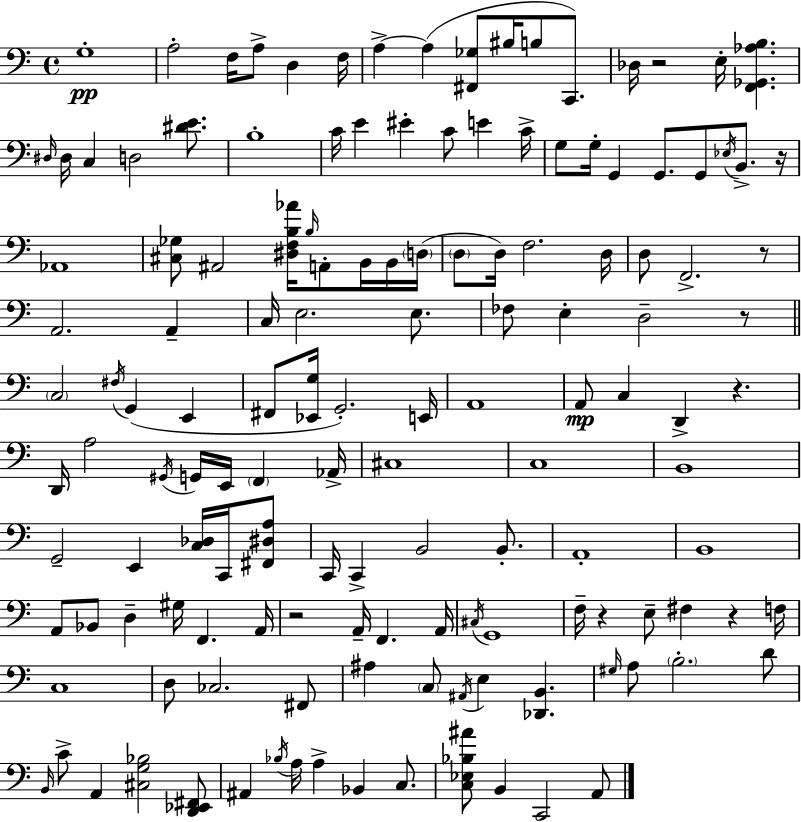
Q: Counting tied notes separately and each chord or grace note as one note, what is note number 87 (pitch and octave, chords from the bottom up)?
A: B2